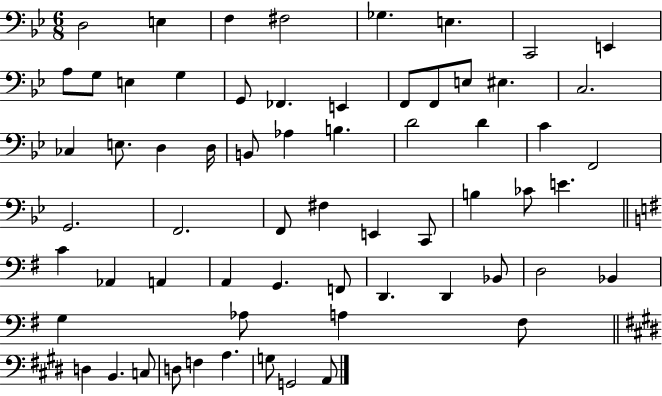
X:1
T:
M:6/8
L:1/8
K:Bb clef=bass
D,4 =E,2 | F,2 ^F,4 | _G,3 =E,3 | C,,4 =E,,2 |
A, G, =E,2 G,2 | G,, _F,,3 =E,,2 | F,, F,, =E, ^E,3 | C,6 |
_C,2 =E,3/2 D,2 D,/2 | =B,, _A,2 =B,3 | D4 D2 | C2 F,,4 |
G,,6 | F,,6 | F,, ^F,2 =E,,2 C,, | =B,2 _C =E3 ||
K:G clef=bass
C2 _A,,2 =A,,2 | A,,2 G,,3 =F,, | D,,3 D,,2 _B,, | D,4 _B,,2 |
G,2 _A, =A,2 F, ||
K:E clef=bass
=D,2 B,,3 =C, | =D, =F,2 A,3 | =G, =G,,4 A,, |]